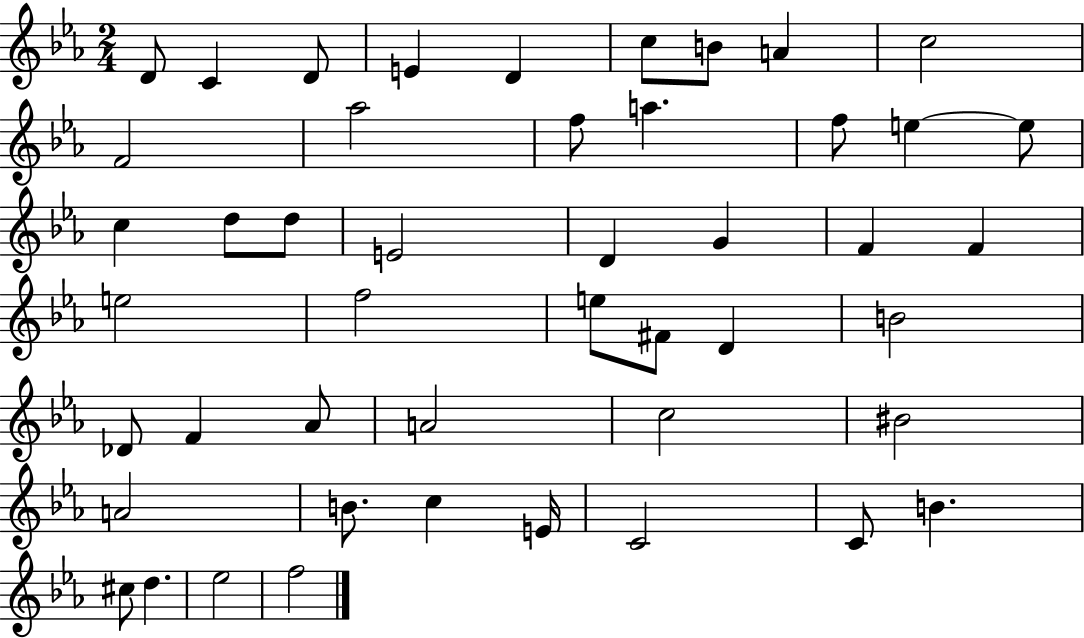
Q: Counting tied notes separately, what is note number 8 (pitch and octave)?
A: A4